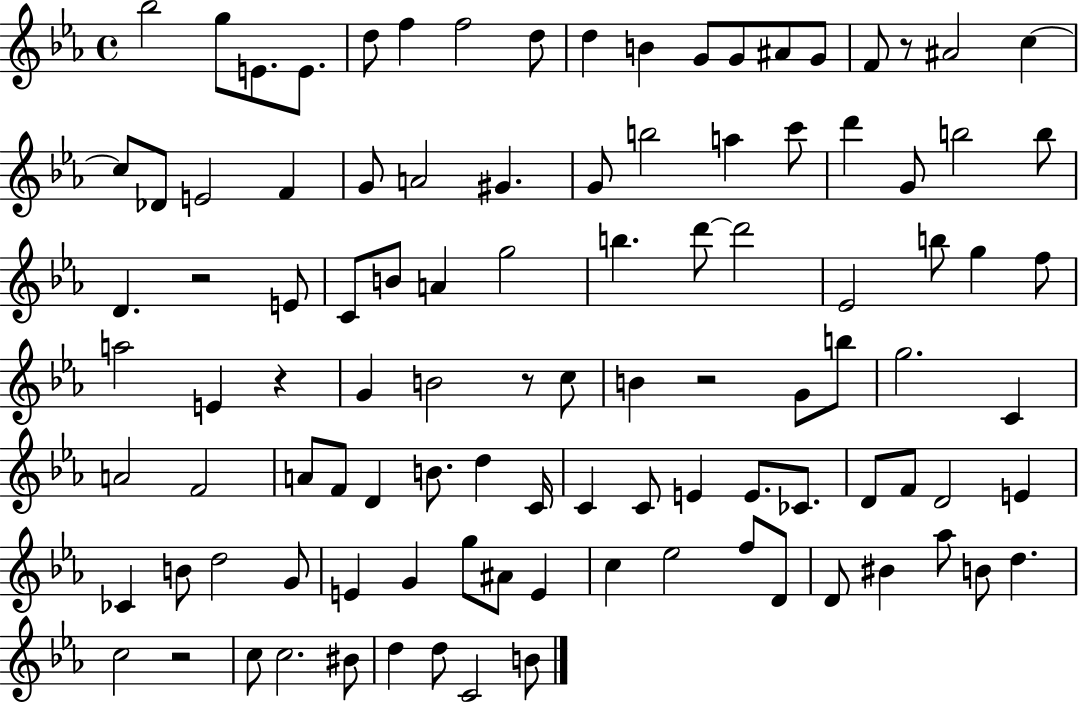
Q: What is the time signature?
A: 4/4